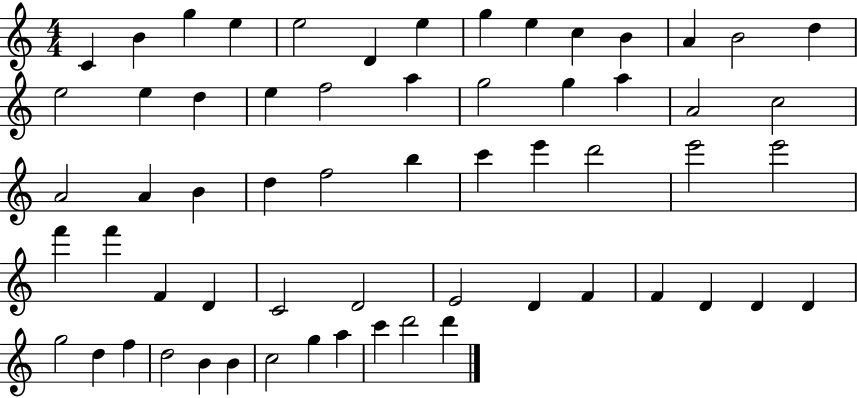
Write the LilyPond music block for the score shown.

{
  \clef treble
  \numericTimeSignature
  \time 4/4
  \key c \major
  c'4 b'4 g''4 e''4 | e''2 d'4 e''4 | g''4 e''4 c''4 b'4 | a'4 b'2 d''4 | \break e''2 e''4 d''4 | e''4 f''2 a''4 | g''2 g''4 a''4 | a'2 c''2 | \break a'2 a'4 b'4 | d''4 f''2 b''4 | c'''4 e'''4 d'''2 | e'''2 e'''2 | \break f'''4 f'''4 f'4 d'4 | c'2 d'2 | e'2 d'4 f'4 | f'4 d'4 d'4 d'4 | \break g''2 d''4 f''4 | d''2 b'4 b'4 | c''2 g''4 a''4 | c'''4 d'''2 d'''4 | \break \bar "|."
}